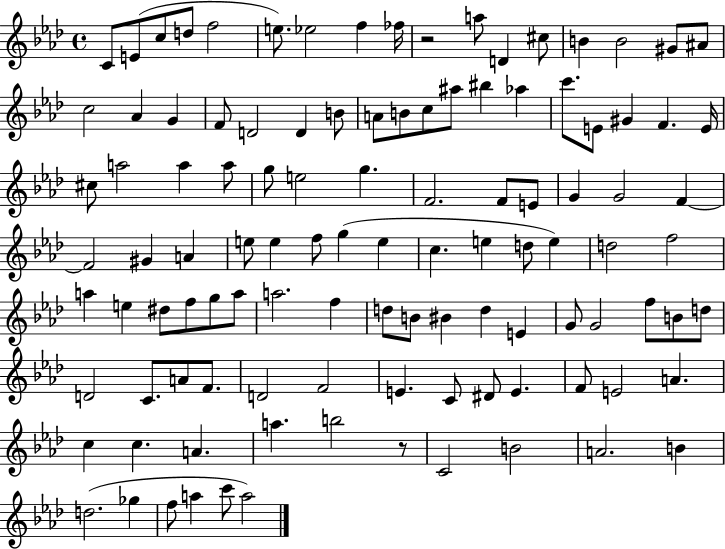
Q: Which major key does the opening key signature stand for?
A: Ab major